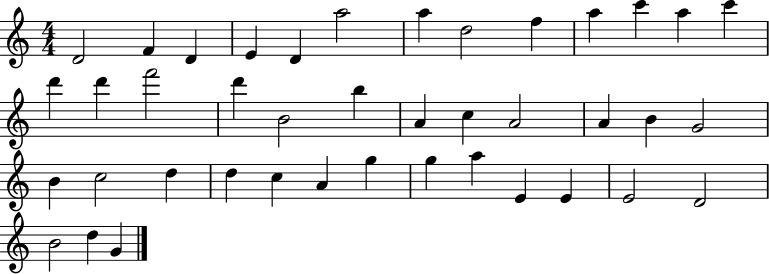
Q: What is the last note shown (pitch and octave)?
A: G4